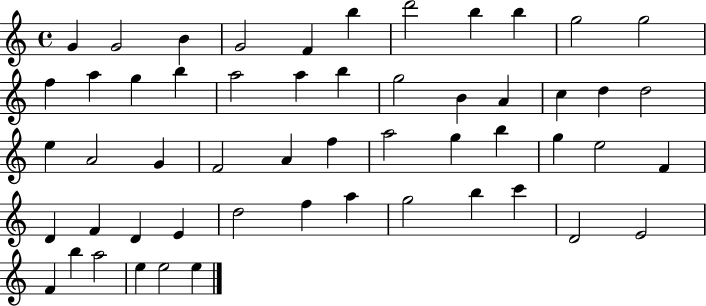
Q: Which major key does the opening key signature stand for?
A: C major